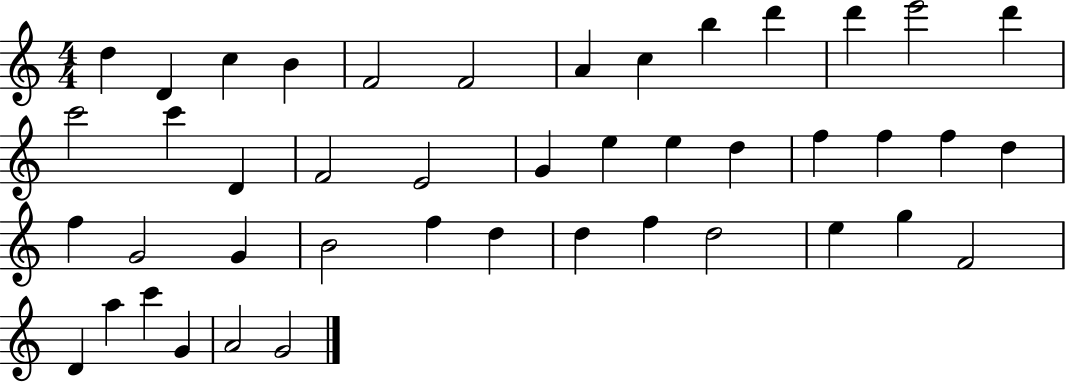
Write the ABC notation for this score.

X:1
T:
M:4/4
L:1/8
K:C
d2 D2 c2 B2 | F4 F4 | A2 c2 b2 d'2 | d'2 e'4 d'2 |
c'4 c'2 D2 | F4 E4 | G2 e2 e2 d2 | f2 f2 f2 d2 |
f2 G4 G2 | B4 f2 d2 | d2 f2 d4 | e2 g2 F4 |
D2 a2 c'2 G2 | A4 G4 |]